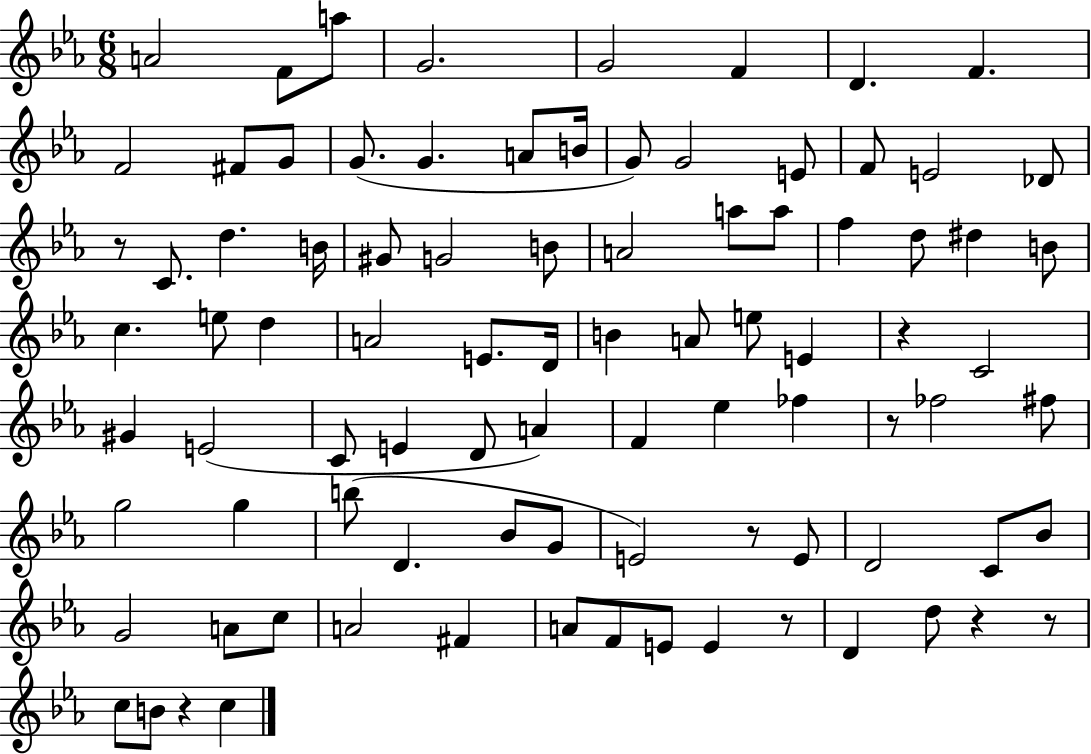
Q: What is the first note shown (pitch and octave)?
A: A4